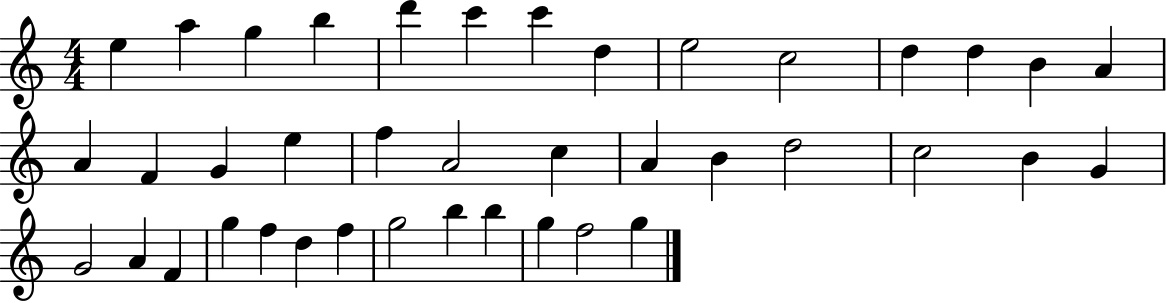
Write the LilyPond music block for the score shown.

{
  \clef treble
  \numericTimeSignature
  \time 4/4
  \key c \major
  e''4 a''4 g''4 b''4 | d'''4 c'''4 c'''4 d''4 | e''2 c''2 | d''4 d''4 b'4 a'4 | \break a'4 f'4 g'4 e''4 | f''4 a'2 c''4 | a'4 b'4 d''2 | c''2 b'4 g'4 | \break g'2 a'4 f'4 | g''4 f''4 d''4 f''4 | g''2 b''4 b''4 | g''4 f''2 g''4 | \break \bar "|."
}